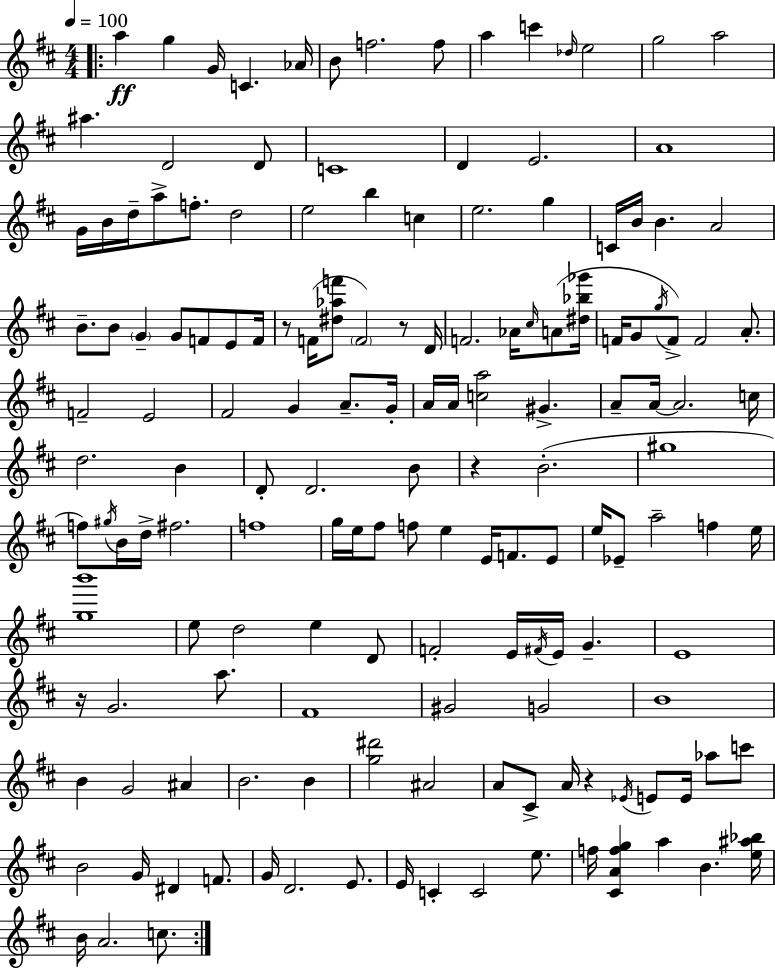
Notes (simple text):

A5/q G5/q G4/s C4/q. Ab4/s B4/e F5/h. F5/e A5/q C6/q {Db5/s} E5/h G5/h A5/h A#5/q. D4/h D4/e C4/w D4/q E4/h. A4/w G4/s B4/s D5/s A5/e F5/e. D5/h E5/h B5/q C5/q E5/h. G5/q C4/s B4/s B4/q. A4/h B4/e. B4/e G4/q G4/e F4/e E4/e F4/s R/e F4/s [D#5,Ab5,F6]/e F4/h R/e D4/s F4/h. Ab4/s {C#5/s} A4/e [D#5,Bb5,Gb6]/s F4/s G4/e {G5/s} F4/e F4/h A4/e. F4/h E4/h F#4/h G4/q A4/e. G4/s A4/s A4/s [C5,A5]/h G#4/q. A4/e A4/s A4/h. C5/s D5/h. B4/q D4/e D4/h. B4/e R/q B4/h. G#5/w F5/e {G#5/s} B4/s D5/s F#5/h. F5/w G5/s E5/s F#5/e F5/e E5/q E4/s F4/e. E4/e E5/s Eb4/e A5/h F5/q E5/s [G5,B6]/w E5/e D5/h E5/q D4/e F4/h E4/s {F#4/s} E4/s G4/q. E4/w R/s G4/h. A5/e. F#4/w G#4/h G4/h B4/w B4/q G4/h A#4/q B4/h. B4/q [G5,D#6]/h A#4/h A4/e C#4/e A4/s R/q {Eb4/s} E4/e E4/s Ab5/e C6/e B4/h G4/s D#4/q F4/e. G4/s D4/h. E4/e. E4/s C4/q C4/h E5/e. F5/s [C#4,A4,F5,G5]/q A5/q B4/q. [E5,A#5,Bb5]/s B4/s A4/h. C5/e.